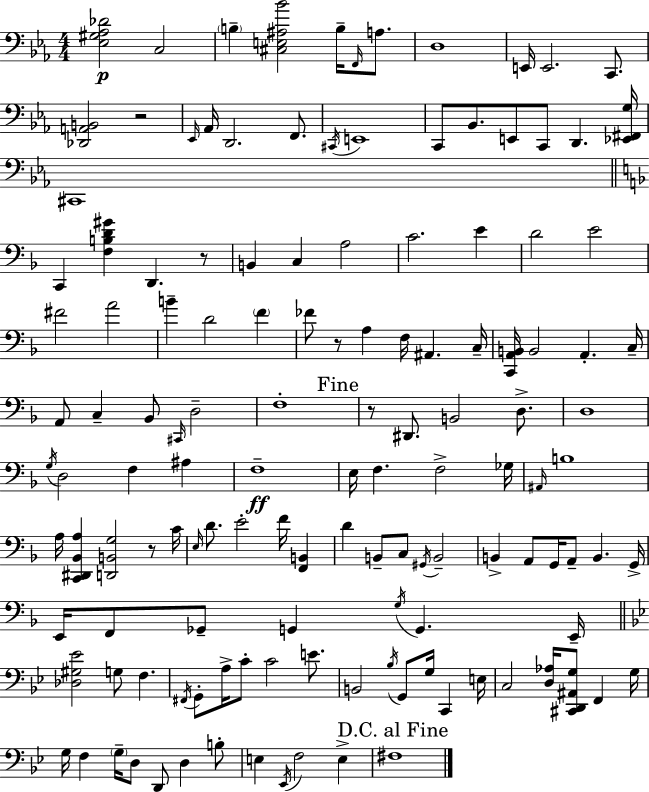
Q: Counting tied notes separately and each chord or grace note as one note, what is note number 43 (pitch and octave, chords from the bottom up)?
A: F3